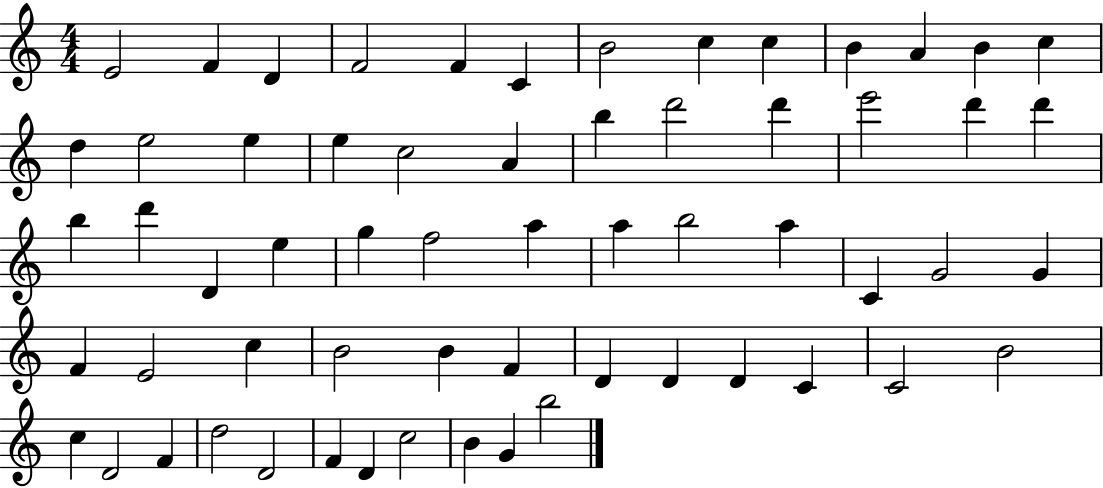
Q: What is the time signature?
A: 4/4